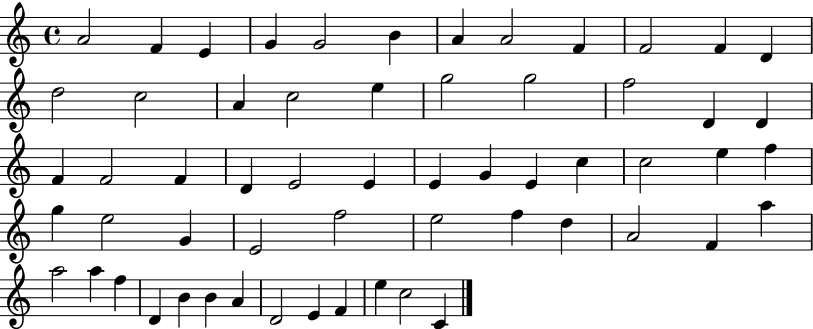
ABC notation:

X:1
T:
M:C
L:1/8
K:C
A4 F2 E2 | G2 G4 B2 | A2 A4 F2 | F4 F2 D2 |
d4 c4 | A2 c4 e2 | g4 g4 | f4 D2 D2 |
F2 F4 F2 | D2 E4 E2 | E2 G2 E2 c2 | c4 e2 f2 |
g2 e4 G2 | E4 f4 | e4 f2 d2 | A4 F2 a2 |
a4 a2 f2 | D2 B2 B2 A2 | D4 E2 F2 | e2 c4 C2 |]